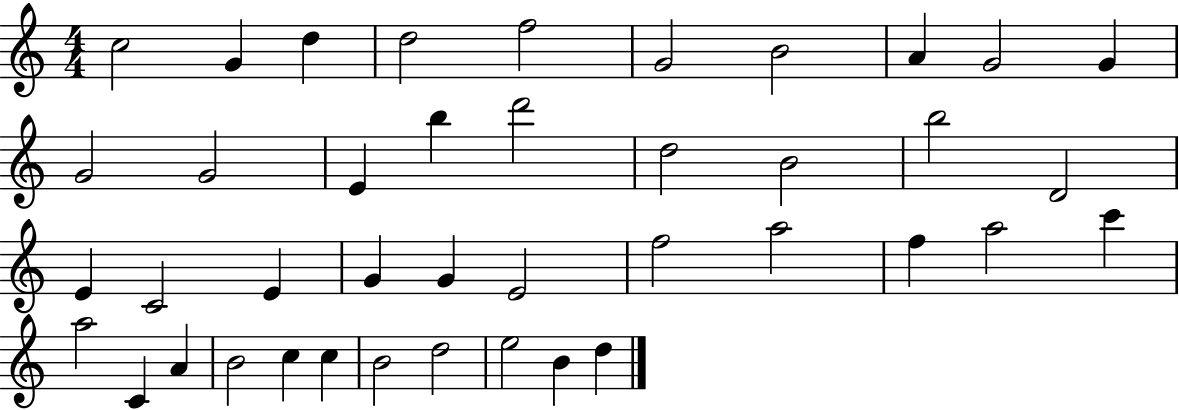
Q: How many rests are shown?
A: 0